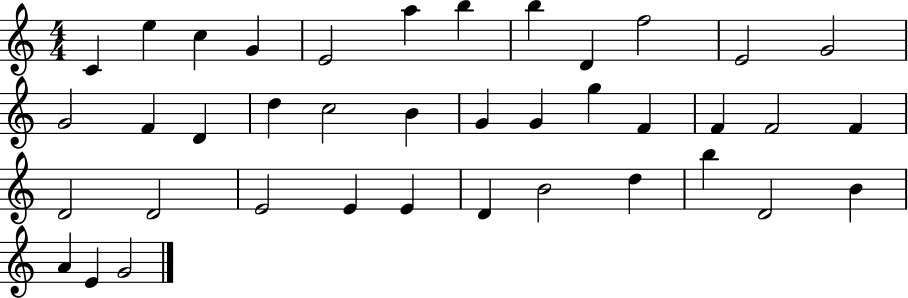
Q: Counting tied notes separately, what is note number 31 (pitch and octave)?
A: D4